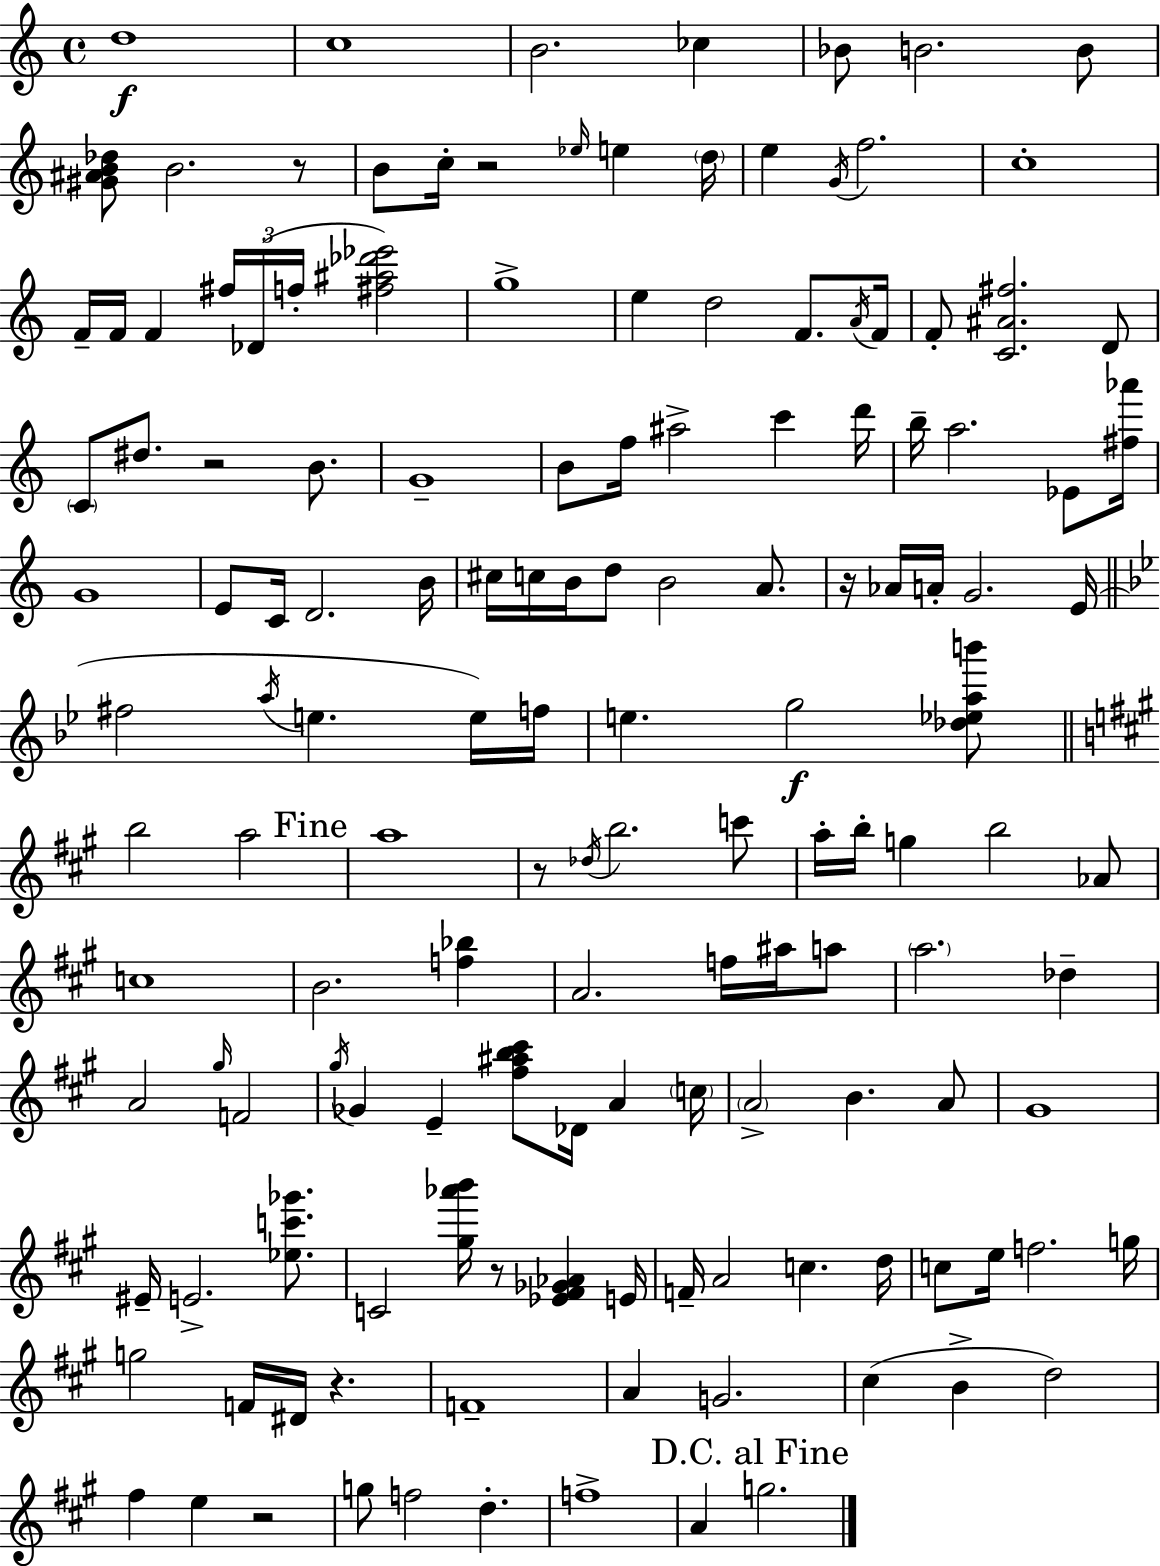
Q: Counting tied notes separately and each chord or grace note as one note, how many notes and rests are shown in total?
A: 144